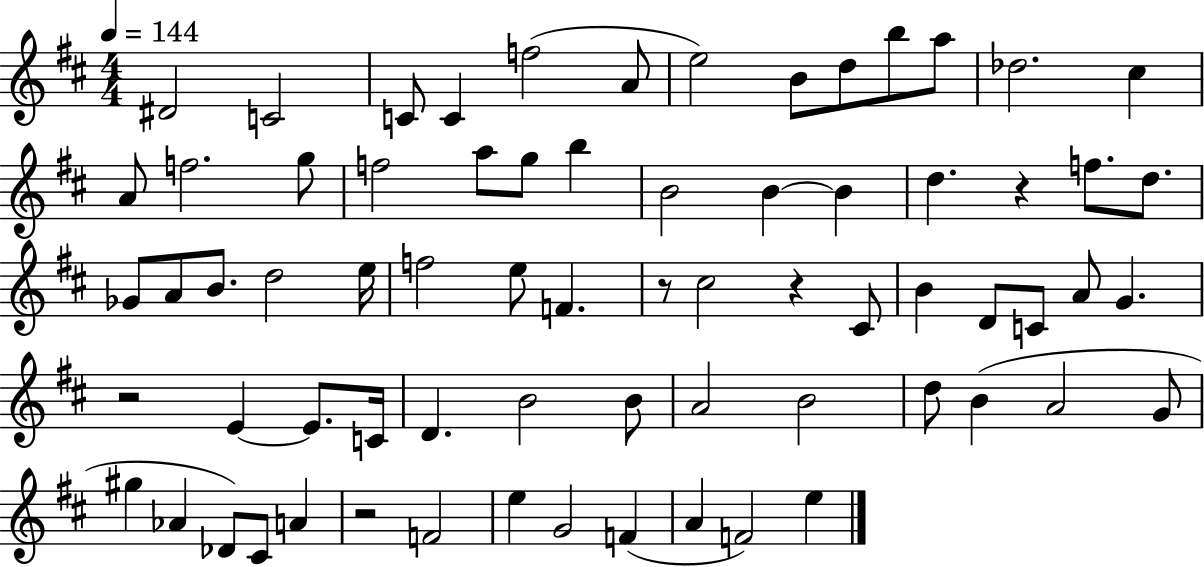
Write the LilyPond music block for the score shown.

{
  \clef treble
  \numericTimeSignature
  \time 4/4
  \key d \major
  \tempo 4 = 144
  dis'2 c'2 | c'8 c'4 f''2( a'8 | e''2) b'8 d''8 b''8 a''8 | des''2. cis''4 | \break a'8 f''2. g''8 | f''2 a''8 g''8 b''4 | b'2 b'4~ b'4 | d''4. r4 f''8. d''8. | \break ges'8 a'8 b'8. d''2 e''16 | f''2 e''8 f'4. | r8 cis''2 r4 cis'8 | b'4 d'8 c'8 a'8 g'4. | \break r2 e'4~ e'8. c'16 | d'4. b'2 b'8 | a'2 b'2 | d''8 b'4( a'2 g'8 | \break gis''4 aes'4 des'8) cis'8 a'4 | r2 f'2 | e''4 g'2 f'4( | a'4 f'2) e''4 | \break \bar "|."
}